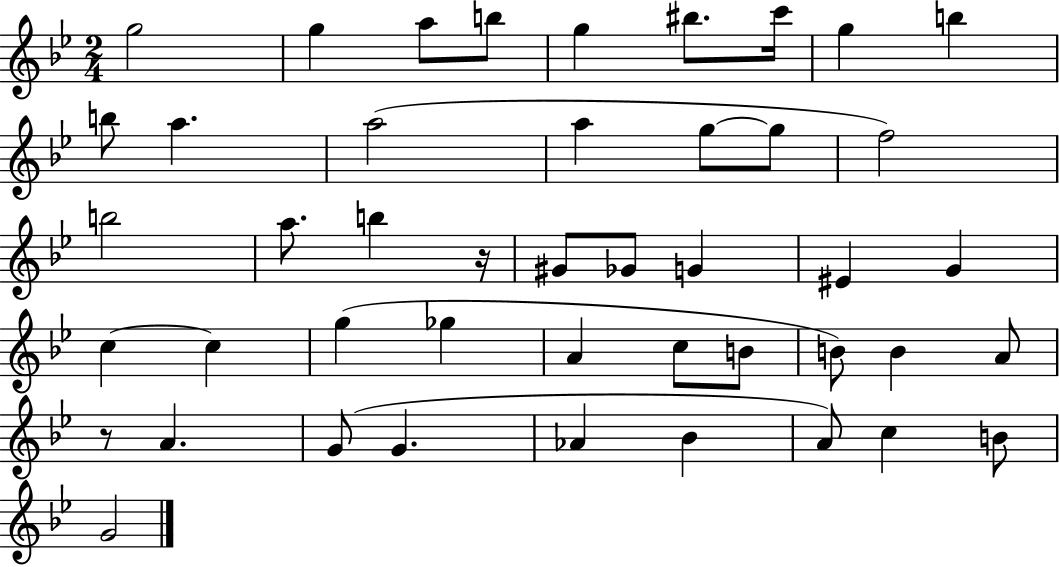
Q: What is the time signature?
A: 2/4